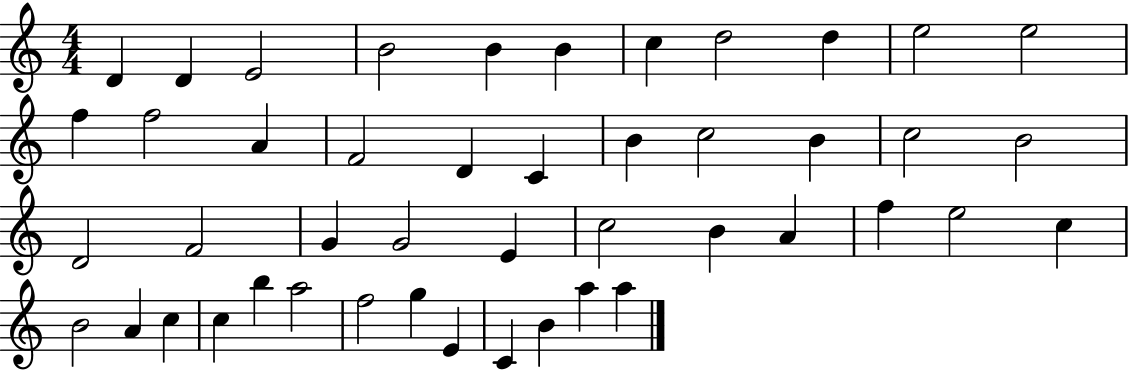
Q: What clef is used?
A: treble